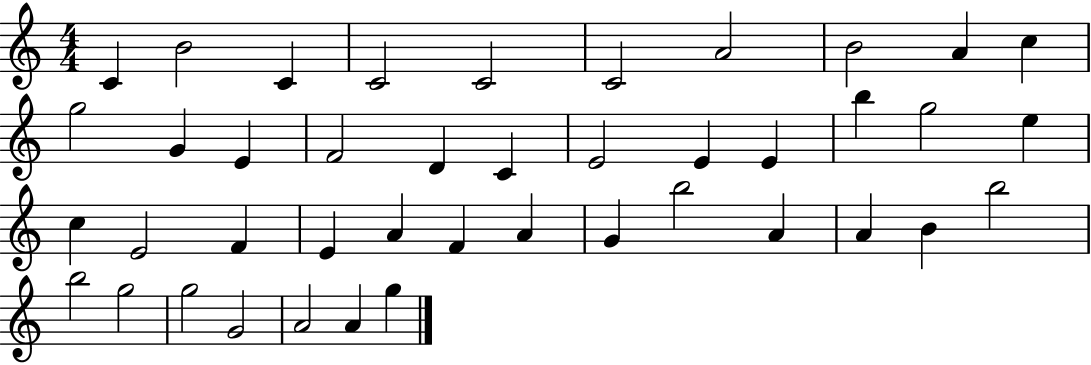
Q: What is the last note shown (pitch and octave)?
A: G5